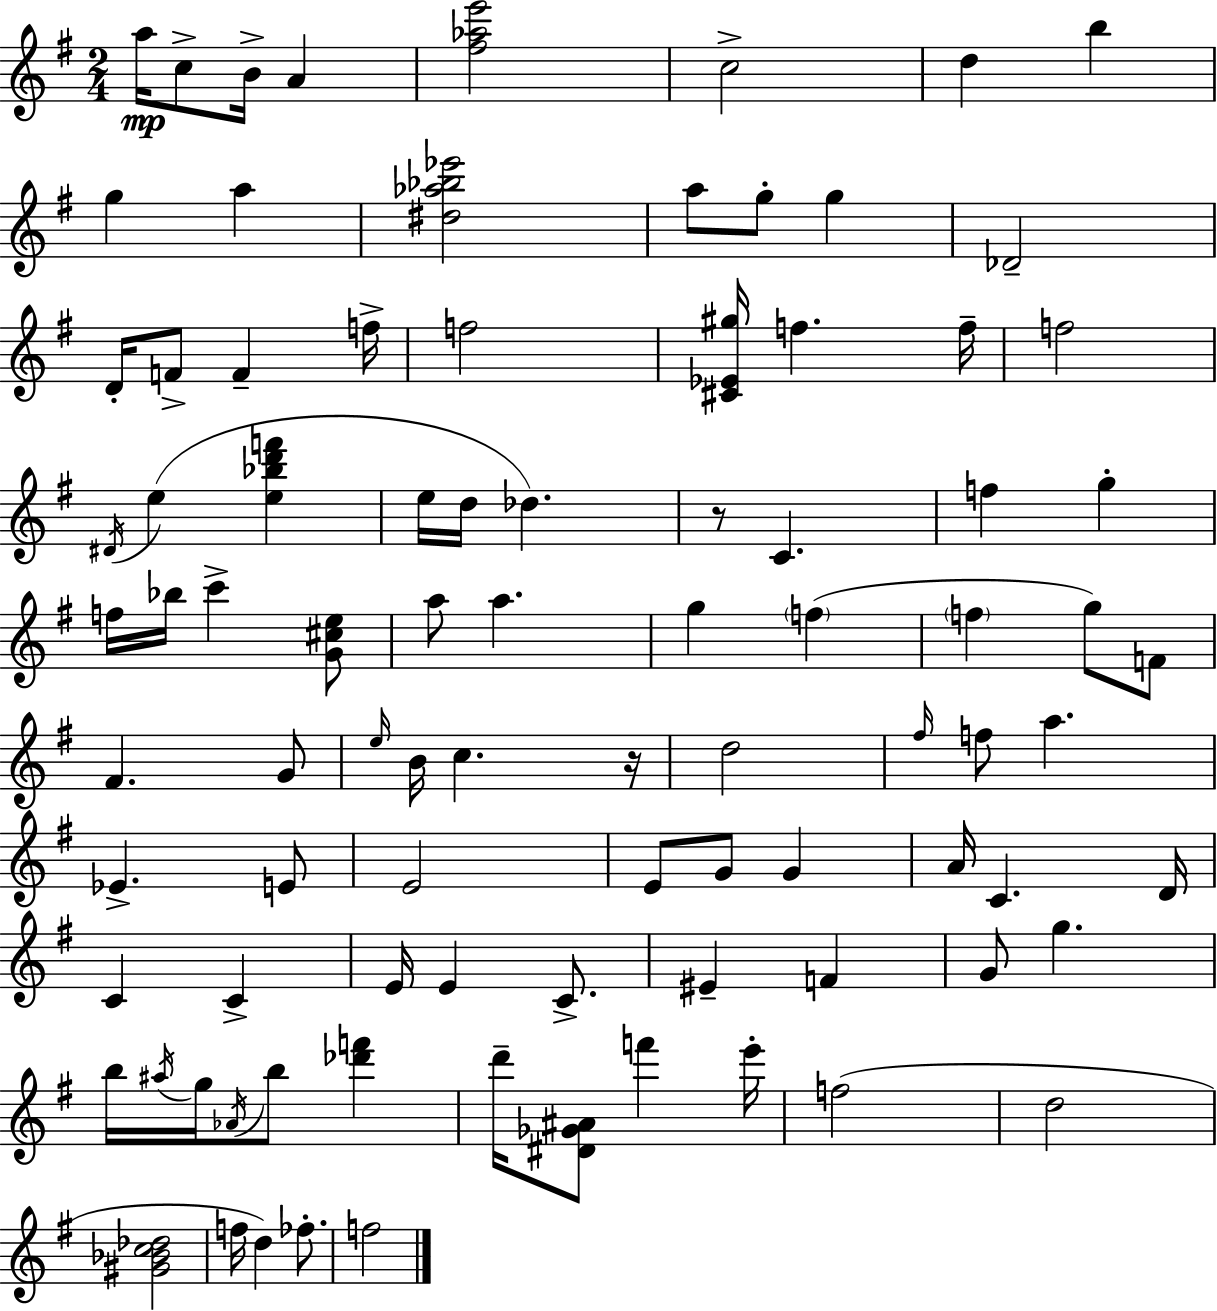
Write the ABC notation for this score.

X:1
T:
M:2/4
L:1/8
K:Em
!mp!a/2 !accent!c !accent!B/2 A2 | [f_ae']4 | !accent!c4 | d2 b2 |
g2 a2 | [^d_a_b_e']4 | a .g g2 | !tenuto!_D4 |
.D/2 !accent!=F !tenuto!=F2 !accent!=f/2 | =f4 | [^C_E^g]/2 =f3 !tenuto!=f/2 | =f4 |
{/^D/2} (e2 [e_b=d'=f']2 | e/2 d/2 _d3) | z C3 | =f2 .g2 |
=f/2 _b/2 !accent!c'2 [G^ce] | a a3 | g2 (=f2 | =f2 g) =F |
F3 G | {e/2} B/2 c3 z/2 | d4 | {f/2} =f a3 |
!accent!_E3 =E | E4 | E G G2 | A/2 C3 D/2 |
C2 !accent!C2 | E/2 E2 !accent!C3/2 | !tenuto!^E2 =F2 | G g3 |
b/2 {/^a/2} g/2 {/_A/2} b [_d'=f']2 | !tenuto!d'/2 [^D_G^A] =f'2 .e'/2 | (=f4 | d4 |
[^G_Bc_d]4 | =f/2 d2) ._f3/2 | =f4 |]